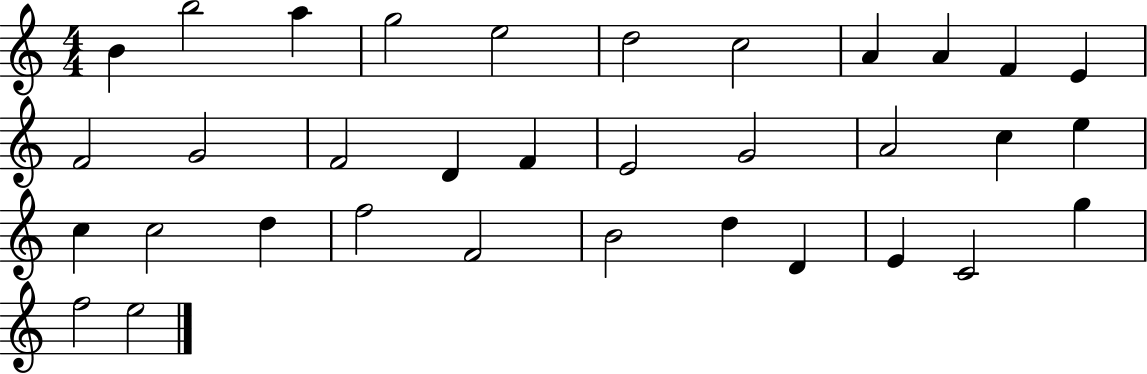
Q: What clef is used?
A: treble